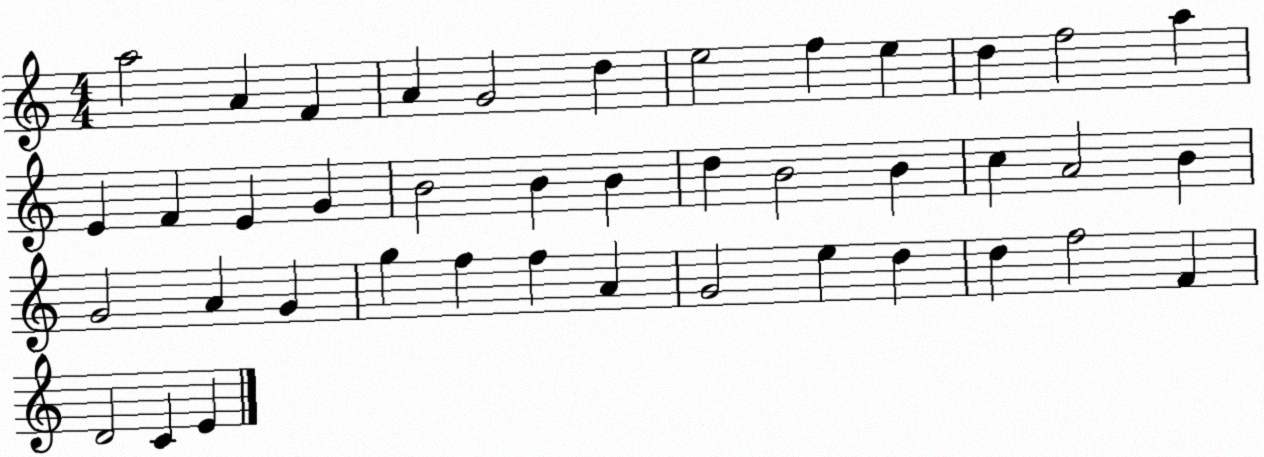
X:1
T:
M:4/4
L:1/8
K:C
a4 A2 F2 | A2 G4 d2 | e4 f2 e2 | d2 f4 a2 |
E2 F2 E2 G2 | B4 B2 B2 | d2 B4 B2 | c2 A4 B2 |
G4 A2 G2 | g2 f2 f2 A2 | G4 e2 d2 | d2 f4 F2 |
D4 C2 E2 |]